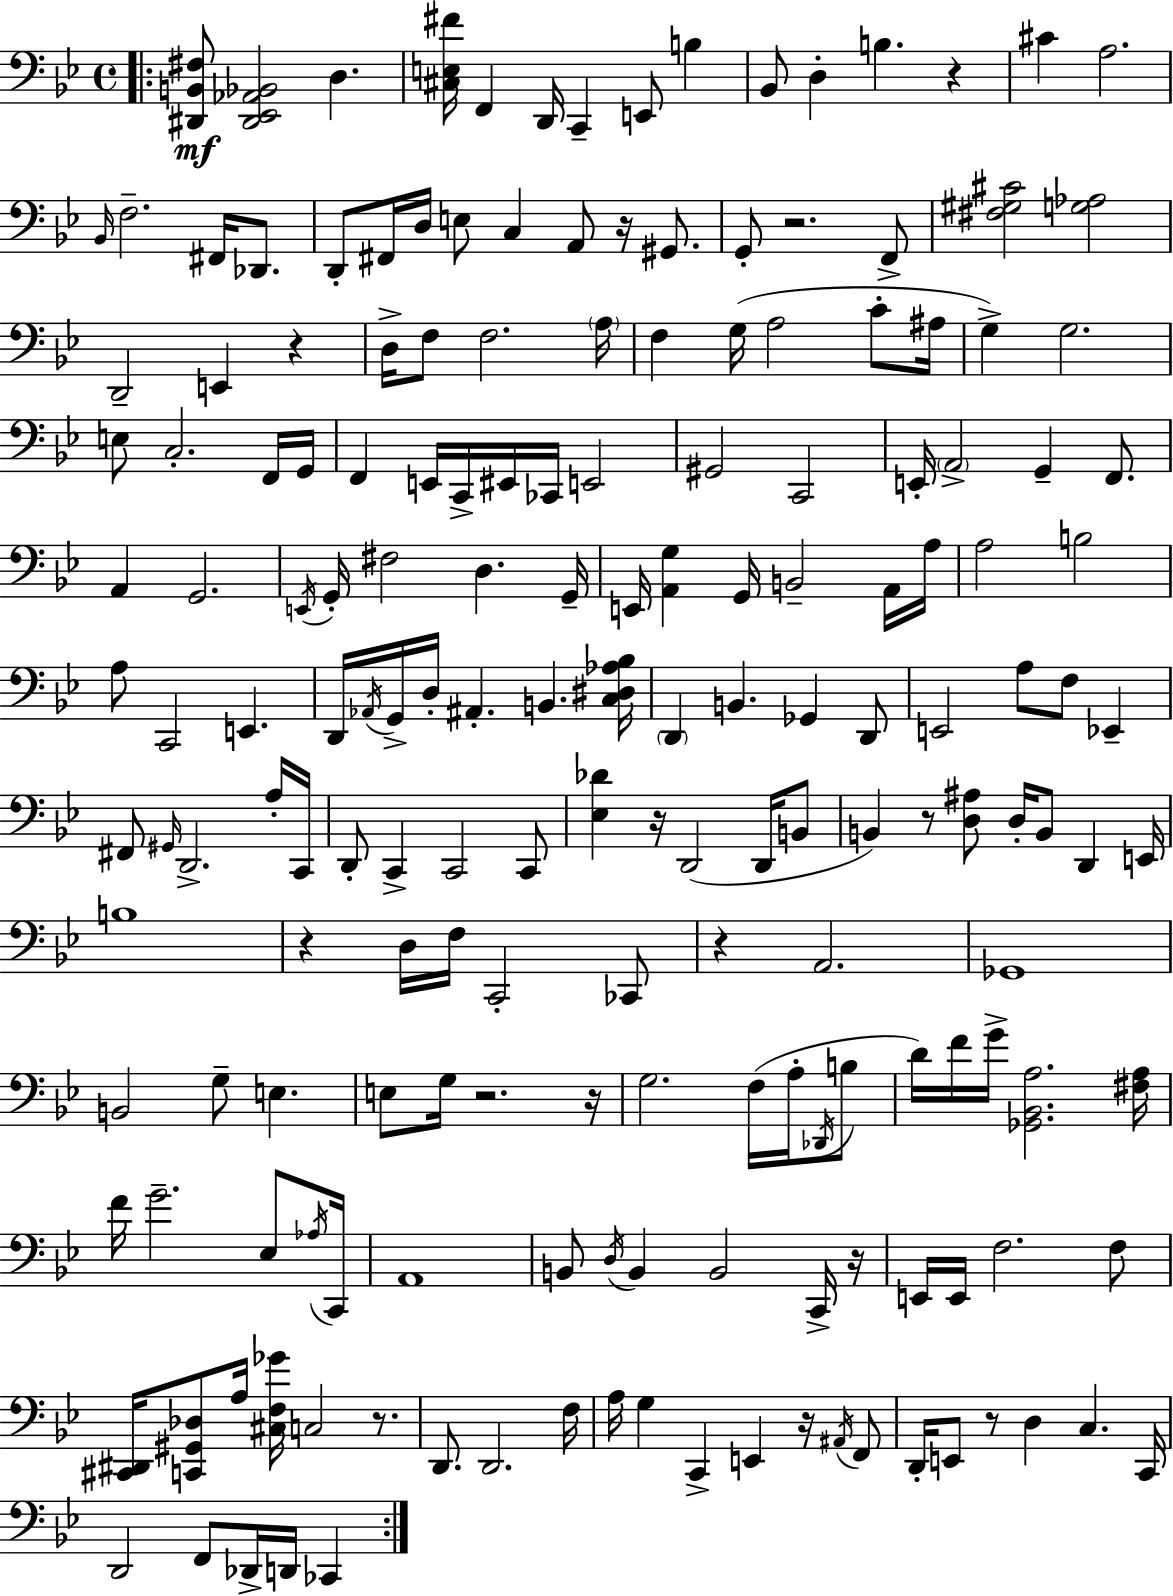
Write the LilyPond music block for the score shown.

{
  \clef bass
  \time 4/4
  \defaultTimeSignature
  \key g \minor
  \repeat volta 2 { \bar ".|:" <dis, b, fis>8\mf <dis, ees, aes, bes,>2 d4. | <cis e fis'>16 f,4 d,16 c,4-- e,8 b4 | bes,8 d4-. b4. r4 | cis'4 a2. | \break \grace { bes,16 } f2.-- fis,16 des,8. | d,8-. fis,16 d16 e8 c4 a,8 r16 gis,8. | g,8-. r2. f,8-> | <fis gis cis'>2 <g aes>2 | \break d,2-- e,4 r4 | d16-> f8 f2. \parenthesize a16 | f4 g16( a2 c'8-. ais16 | g4->) g2. | \break e8 c2.-. f,16 g,16 | f,4 e,16 c,16-> eis,16 ces,16 e,2 | gis,2 c,2 | e,16-. \parenthesize a,2-> g,4-- f,8. | \break a,4 g,2. | \acciaccatura { e,16 } g,16-. fis2 d4. g,16-- | e,16 <a, g>4 g,16 b,2-- a,16 a16 | a2 b2 | \break a8 c,2 e,4. | d,16 \acciaccatura { aes,16 } g,16-> d16-. ais,4.-. b,4. <c dis aes bes>16 | \parenthesize d,4 b,4. ges,4 d,8 | e,2 a8 f8 ees,4-- | \break fis,8 \grace { gis,16 } d,2.-> a16-. c,16 | d,8-. c,4-> c,2 c,8 | <ees des'>4 r16 d,2( d,16 b,8 | b,4) r8 <d ais>8 d16-. b,8 d,4 e,16 | \break b1 | r4 d16 f16 c,2-. ces,8 | r4 a,2. | ges,1 | \break b,2 g8-- e4. | e8 g16 r2. r16 | g2. f16( a16-. \acciaccatura { des,16 } b8 | d'16) f'16 g'16-> <ges, bes, a>2. <fis a>16 | \break f'16 g'2.-- ees8 \acciaccatura { aes16 } c,16 | a,1 | b,8 \acciaccatura { d16 } b,4 b,2 c,16-> r16 | e,16 e,16 f2. f8 | \break <cis, dis,>16 <c, gis, des>8 a16 <cis f ges'>16 c2 r8. | d,8. d,2. f16 | a16 g4 c,4-> e,4 r16 \acciaccatura { ais,16 } f,8 | d,16-. e,8 r8 d4 c4. c,16 | \break d,2 f,8 des,16-> d,16 ces,4 | }
}